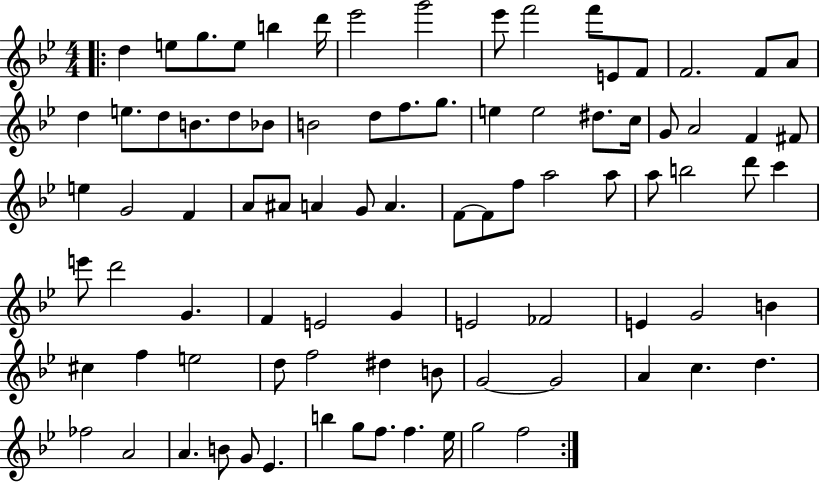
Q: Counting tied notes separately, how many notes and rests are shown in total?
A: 87